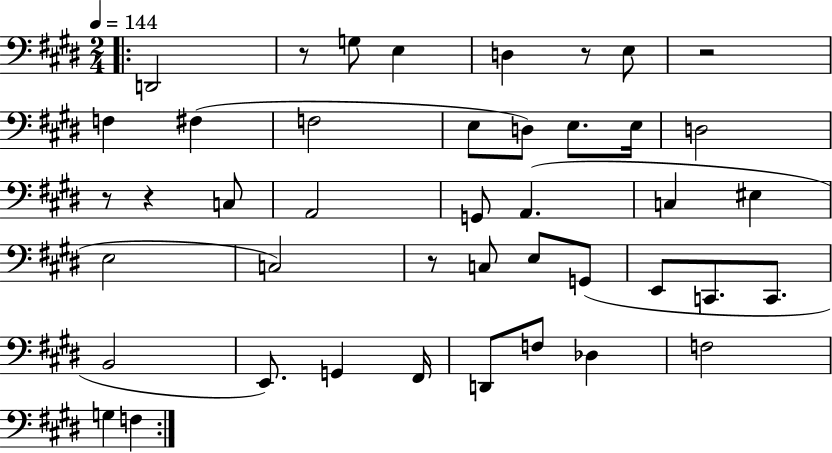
X:1
T:
M:2/4
L:1/8
Q:1/4=144
K:E clef=bass
|: =D,,4 | z =G, E,2 | =D,2 z E, | z4 |
=F,2 (^F,2 | =F,4 | E, =D,) E,3/2 E,/2 | =D,4 |
z z2 =C, | A,,4 | =G,, (A,,3 | =C,2 ^E,2 |
E,4 | =C,4) | z =C, E, (=G,, | E,, =C,,3/2 =C,,3/2 |
B,,4 | E,,3/2) =G,,2 F,,/2 | =D,, =F, _D,2 | =F,4 |
=G,2 =F,2 :|